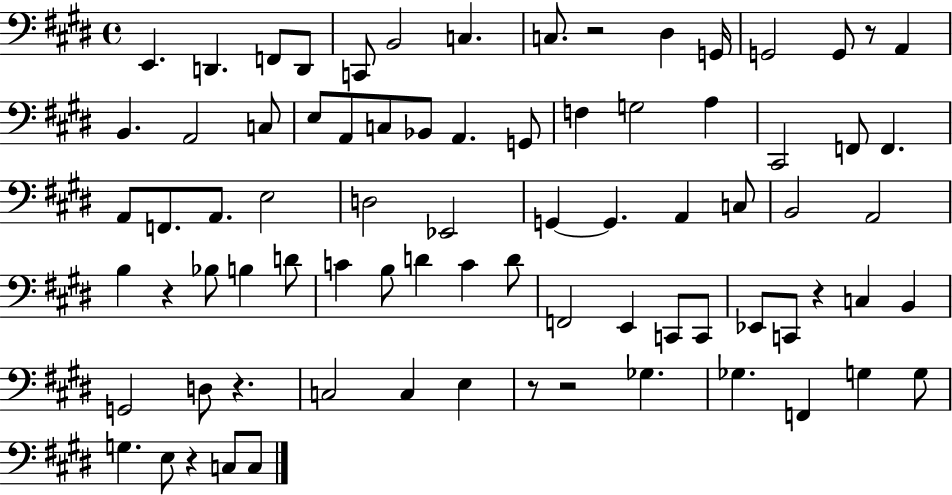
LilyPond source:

{
  \clef bass
  \time 4/4
  \defaultTimeSignature
  \key e \major
  e,4. d,4. f,8 d,8 | c,8 b,2 c4. | c8. r2 dis4 g,16 | g,2 g,8 r8 a,4 | \break b,4. a,2 c8 | e8 a,8 c8 bes,8 a,4. g,8 | f4 g2 a4 | cis,2 f,8 f,4. | \break a,8 f,8. a,8. e2 | d2 ees,2 | g,4~ g,4. a,4 c8 | b,2 a,2 | \break b4 r4 bes8 b4 d'8 | c'4 b8 d'4 c'4 d'8 | f,2 e,4 c,8 c,8 | ees,8 c,8 r4 c4 b,4 | \break g,2 d8 r4. | c2 c4 e4 | r8 r2 ges4. | ges4. f,4 g4 g8 | \break g4. e8 r4 c8 c8 | \bar "|."
}